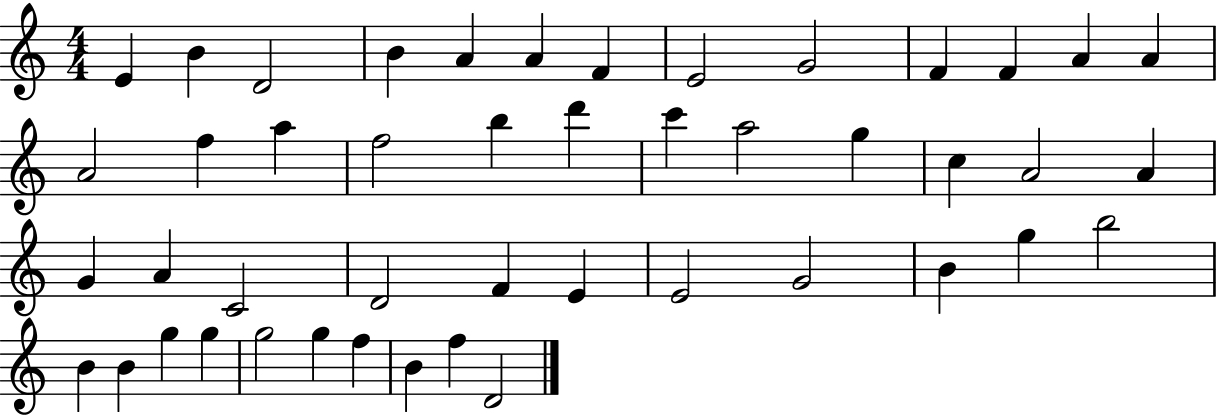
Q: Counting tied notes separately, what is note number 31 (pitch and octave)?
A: E4